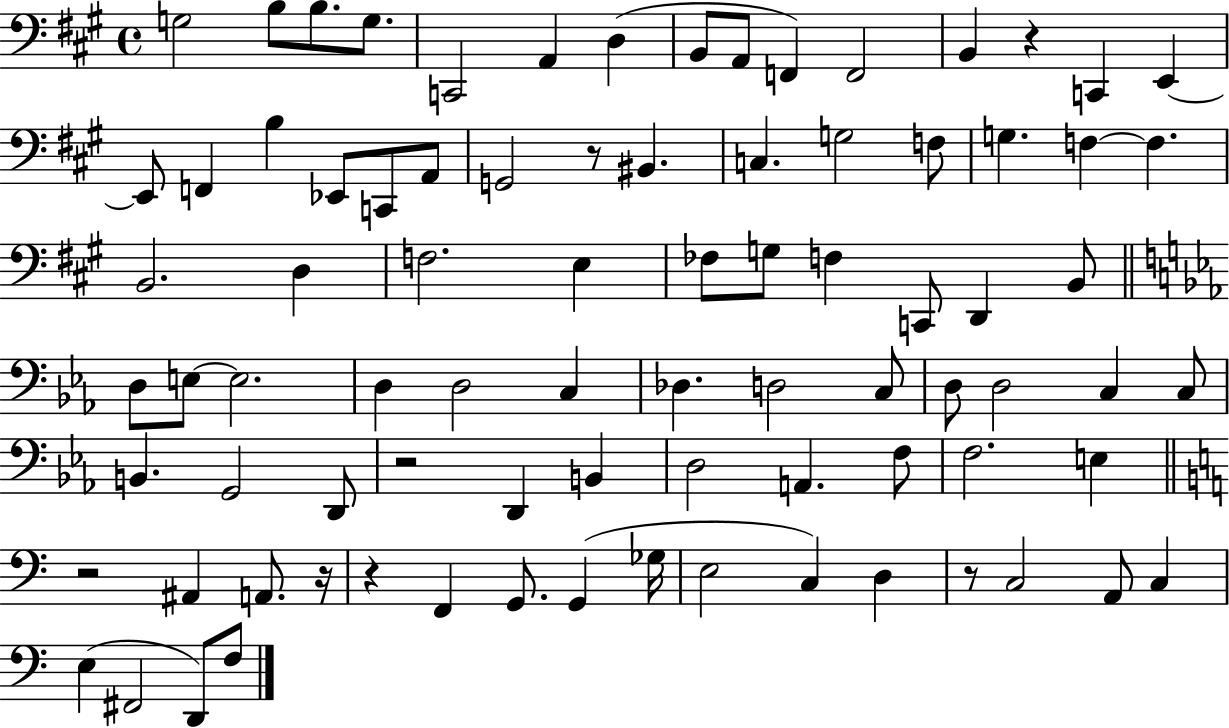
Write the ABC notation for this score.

X:1
T:
M:C
L:1/8
K:A clef=bass
=G,4 B, B,3/2 =G,3/2 | =C,,4 A,,2 (D,2 | B,, A,, =F,,2) =F,,4 | B,,2 z2 =C,,2 E,,2- |
E,, =F,,2 B,2 _E,, =C,, A,, | =G,,4 z ^B,,3 | =C,3 =G,4 =F, | =G,3 =F,2- =F,3 |
B,,6 D,2 | =F,6 E,2 | _F, =G, =F,2 =C,, D,,2 B,, ||
K:Cm clef=bass
D, =E,- =E,6 | D,2 D,4 C,2 | _D,3 =D,4 C, | D, D,4 C,2 C, |
=B,,3 G,,4 D,, | z4 D,,2 =B,,2 | D,4 =A,,3 F, | F,6 =E,2 ||
K:C clef=bass
z4 ^A,,2 =A,,3/2 z/2 | z2 F,,2 G,,3/2 (G,,2 _G,/2 | E,4 C,2) D,2 | z C,4 A,, C,2 |
(E,2 ^F,,4 D,,) =F, |]